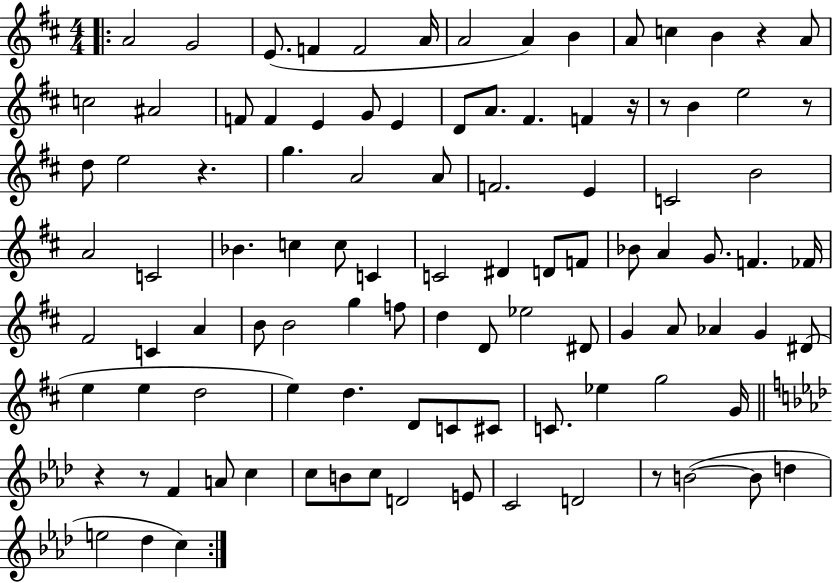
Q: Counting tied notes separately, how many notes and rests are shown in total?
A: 102